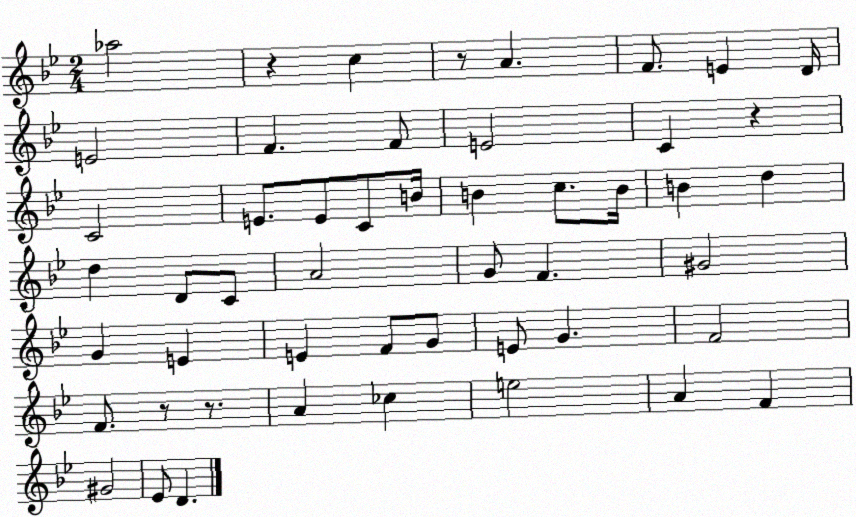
X:1
T:
M:2/4
L:1/8
K:Bb
_a4 | z2 c2 | z A3 | F3/2 =E2 D/2 |
=E4 | F3 F | =E4 | C2 z2 |
C4 | =E3/2 =E C =B/2 | =B2 c3/2 =B/2 | =B2 d2 |
d2 D C | A4 | G F3 | ^G4 |
G2 =E2 | =E2 F G | =E G3 | F4 |
F3/2 z z3/2 | A2 _c2 | =e4 | A2 F2 |
^G4 | E D3 |]